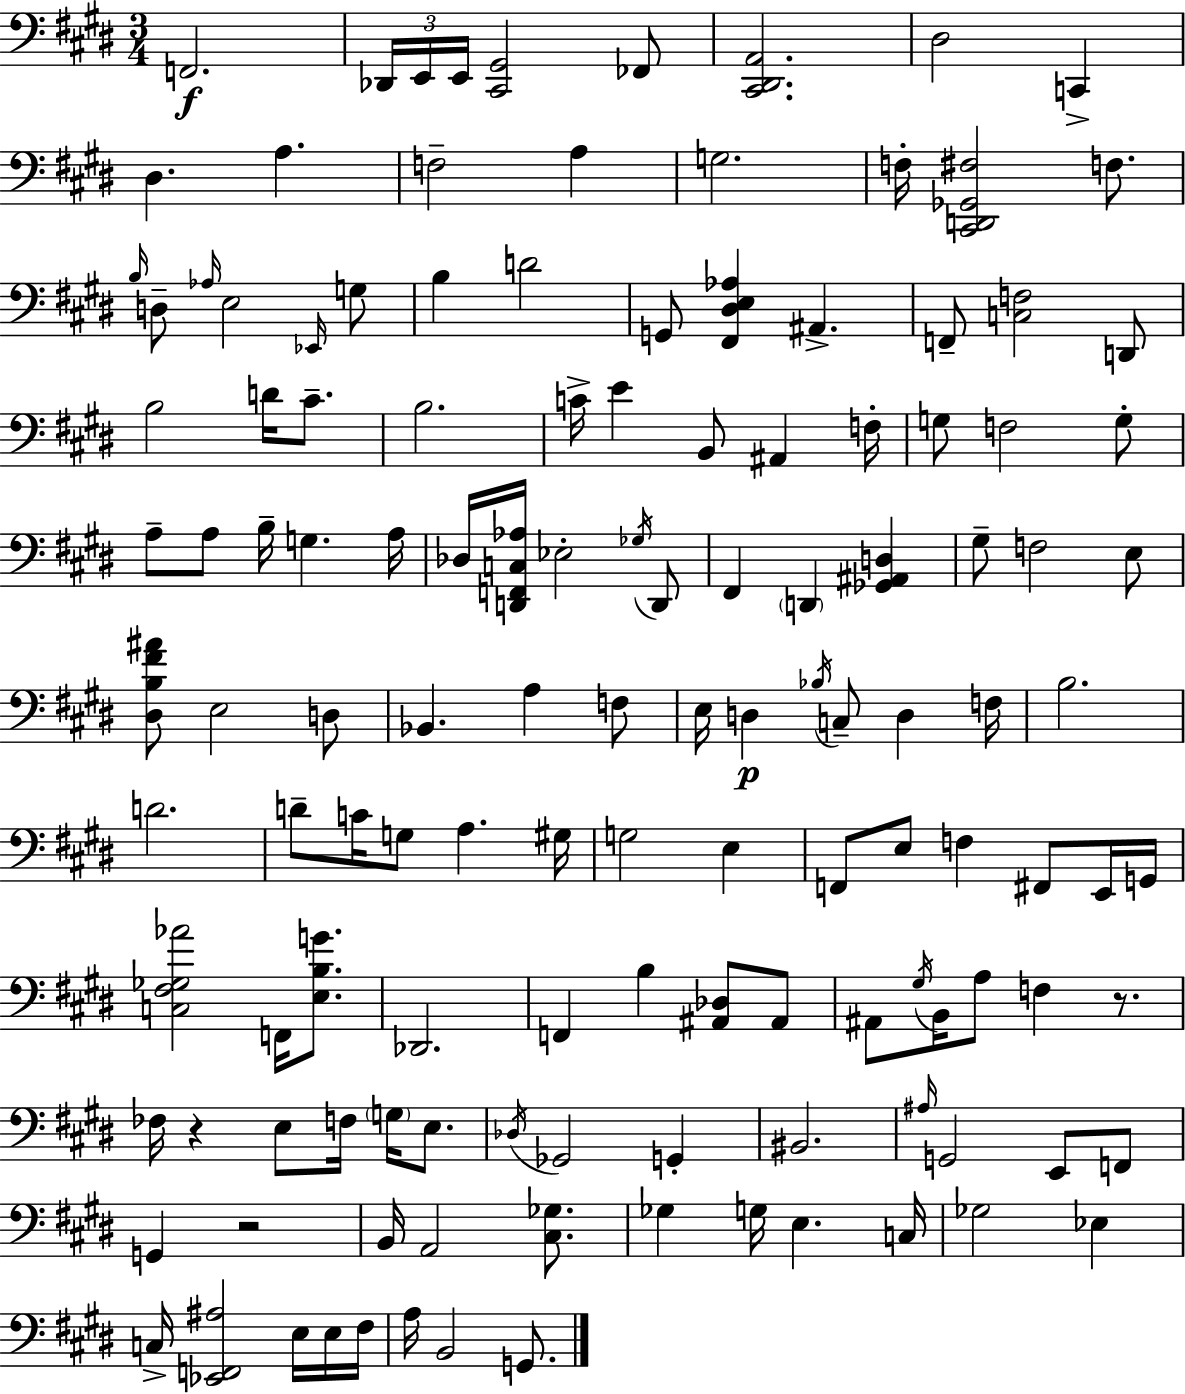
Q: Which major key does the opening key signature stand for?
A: E major